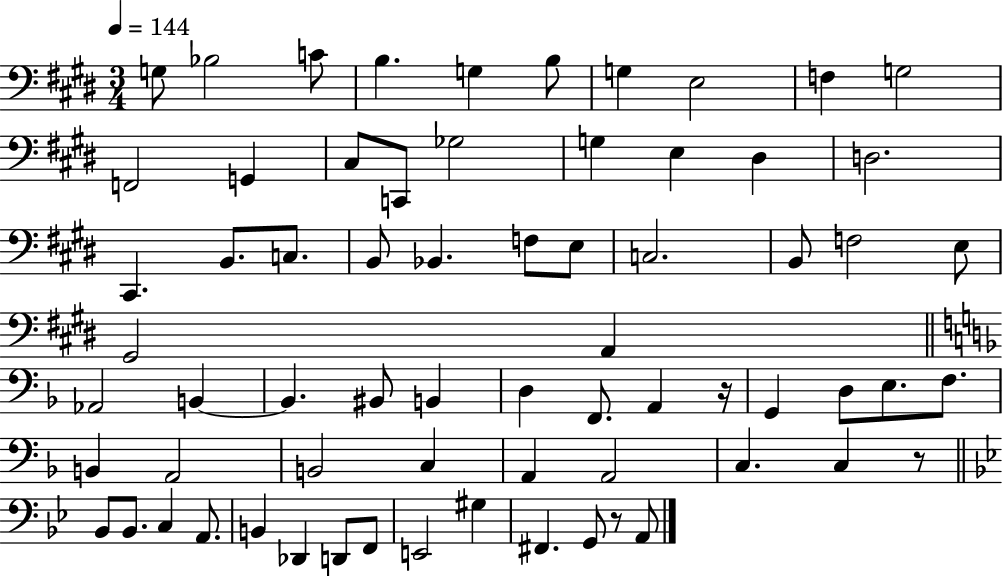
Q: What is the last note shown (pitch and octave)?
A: A2